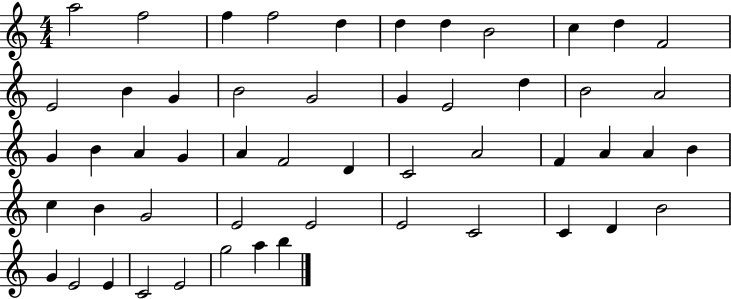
A5/h F5/h F5/q F5/h D5/q D5/q D5/q B4/h C5/q D5/q F4/h E4/h B4/q G4/q B4/h G4/h G4/q E4/h D5/q B4/h A4/h G4/q B4/q A4/q G4/q A4/q F4/h D4/q C4/h A4/h F4/q A4/q A4/q B4/q C5/q B4/q G4/h E4/h E4/h E4/h C4/h C4/q D4/q B4/h G4/q E4/h E4/q C4/h E4/h G5/h A5/q B5/q